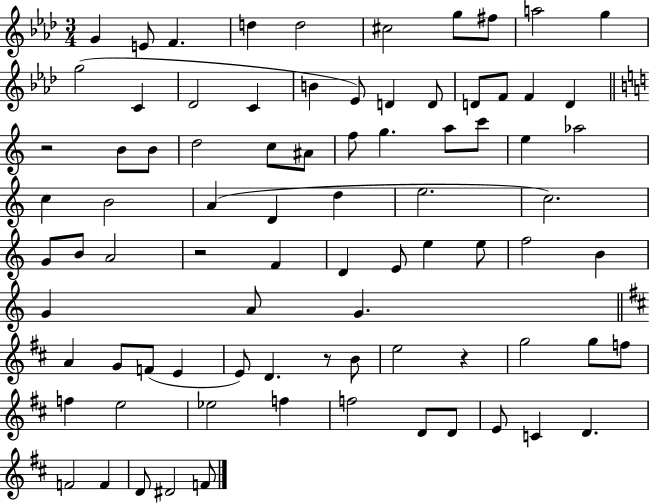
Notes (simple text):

G4/q E4/e F4/q. D5/q D5/h C#5/h G5/e F#5/e A5/h G5/q G5/h C4/q Db4/h C4/q B4/q Eb4/e D4/q D4/e D4/e F4/e F4/q D4/q R/h B4/e B4/e D5/h C5/e A#4/e F5/e G5/q. A5/e C6/e E5/q Ab5/h C5/q B4/h A4/q D4/q D5/q E5/h. C5/h. G4/e B4/e A4/h R/h F4/q D4/q E4/e E5/q E5/e F5/h B4/q G4/q A4/e G4/q. A4/q G4/e F4/e E4/q E4/e D4/q. R/e B4/e E5/h R/q G5/h G5/e F5/e F5/q E5/h Eb5/h F5/q F5/h D4/e D4/e E4/e C4/q D4/q. F4/h F4/q D4/e D#4/h F4/e